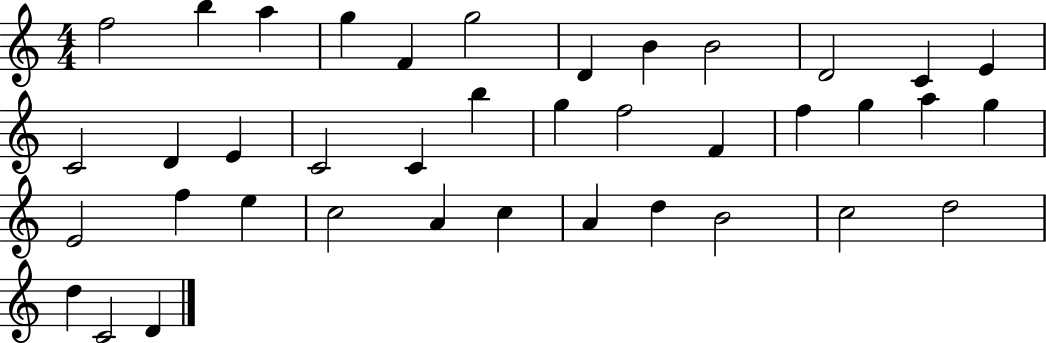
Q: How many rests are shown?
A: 0